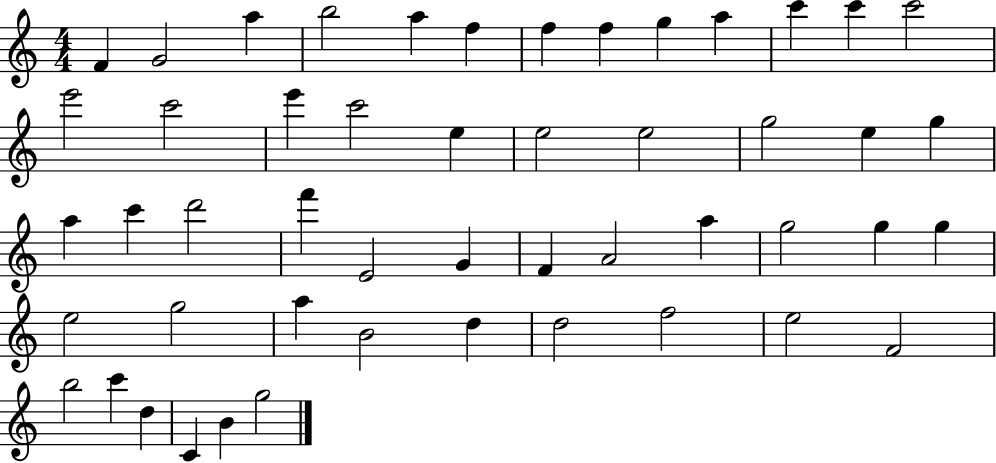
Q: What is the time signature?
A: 4/4